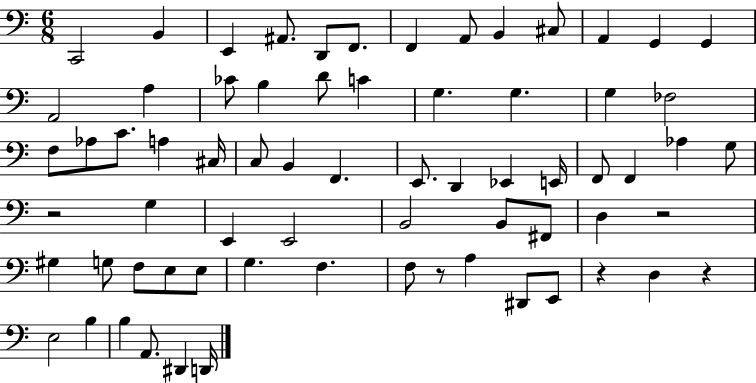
C2/h B2/q E2/q A#2/e. D2/e F2/e. F2/q A2/e B2/q C#3/e A2/q G2/q G2/q A2/h A3/q Cb4/e B3/q D4/e C4/q G3/q. G3/q. G3/q Fb3/h F3/e Ab3/e C4/e. A3/q C#3/s C3/e B2/q F2/q. E2/e. D2/q Eb2/q E2/s F2/e F2/q Ab3/q G3/e R/h G3/q E2/q E2/h B2/h B2/e F#2/e D3/q R/h G#3/q G3/e F3/e E3/e E3/e G3/q. F3/q. F3/e R/e A3/q D#2/e E2/e R/q D3/q R/q E3/h B3/q B3/q A2/e. D#2/q D2/s